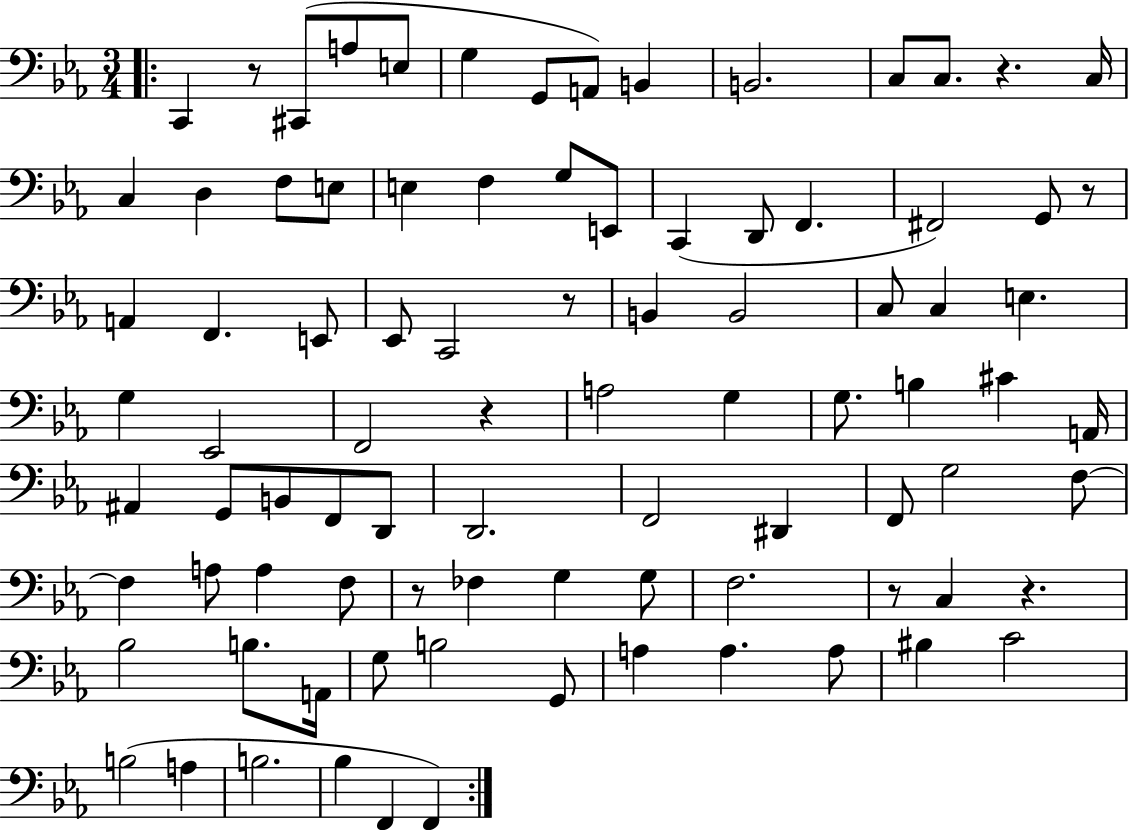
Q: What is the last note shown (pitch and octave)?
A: F2